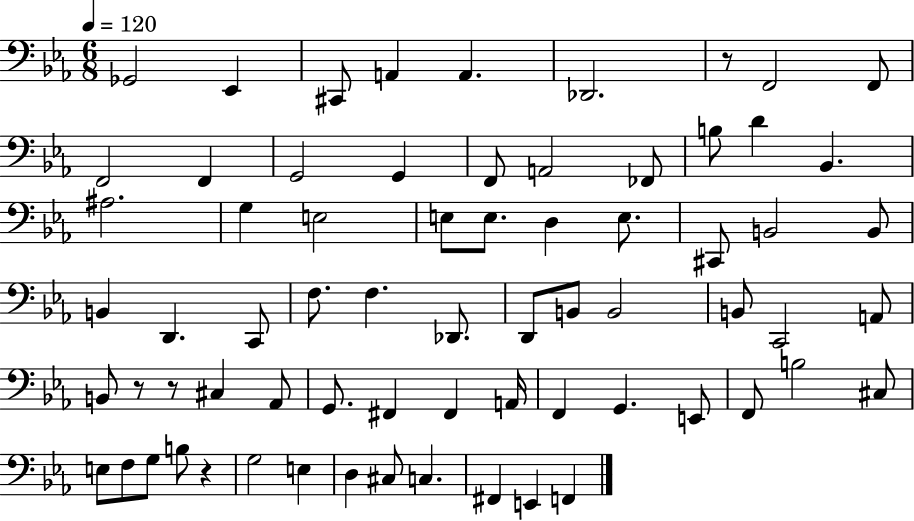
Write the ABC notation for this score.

X:1
T:
M:6/8
L:1/8
Q:1/4=120
K:Eb clef=bass
_G,,4 E,,2 | ^C,, =A,,2 =A,,3 | _D,,6 | z F,,4 F,, |
F,,4 F,,2 | G,,4 G,,2 | F,, =A,,4 _F,, | =B, D2 _B,,3 |
^A,6 | G,2 =E,4 | =E, =E,3/2 D,2 =E,3/2 | ^C,, =B,,4 =B,, |
=B,,2 D,,3 C,, | F,3/2 F,3 _D,,3/2 | D,, =B,, =B,,4 | =B,, C,,4 =A,, |
=B,, z z ^C,2 A,, | G,,3/2 ^F,,2 ^F,,2 =A,,/2 | F,,2 G,,3 =E,, | F,, =B,4 ^C, |
=E, F, G, =B, z2 | G,4 =E,2 | D,2 ^C, =C,3 | ^F,,2 =E,,2 =F,,2 |]